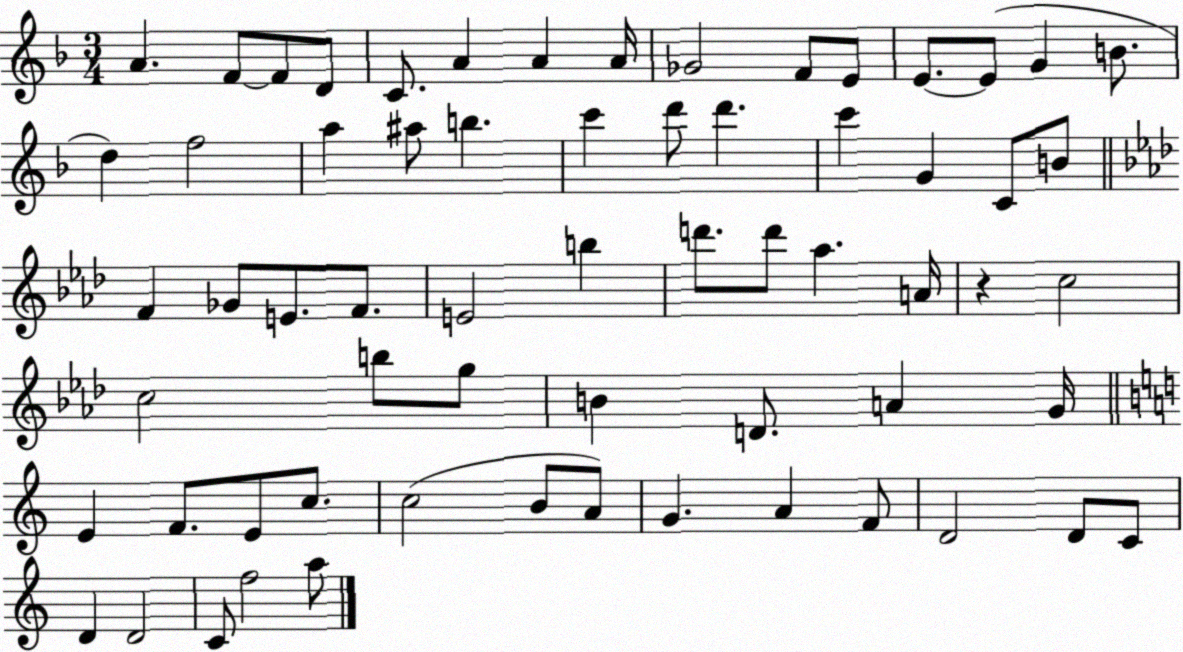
X:1
T:
M:3/4
L:1/8
K:F
A3 F- F D | C3/2 A2 A2 A/2 | _G4 F E | E3/2- (E G2 =B3/2 |
d2) f4 | a2 ^a =b3 | c'2 d' d'3 | c'2 G2 C =B ||
K:Fm
F2 _G =E3/2 F3/2 | =E4 =b2 | =d'3/2 =d' a3 =A/2 | z2 c4 |
c4 =b g | =B2 =D3/2 =A2 G/2 ||
K:C
E2 F3/2 E c3/2 | (c4 B A) | G3 A2 F | D4 D C |
D2 D4 | C f4 a |]